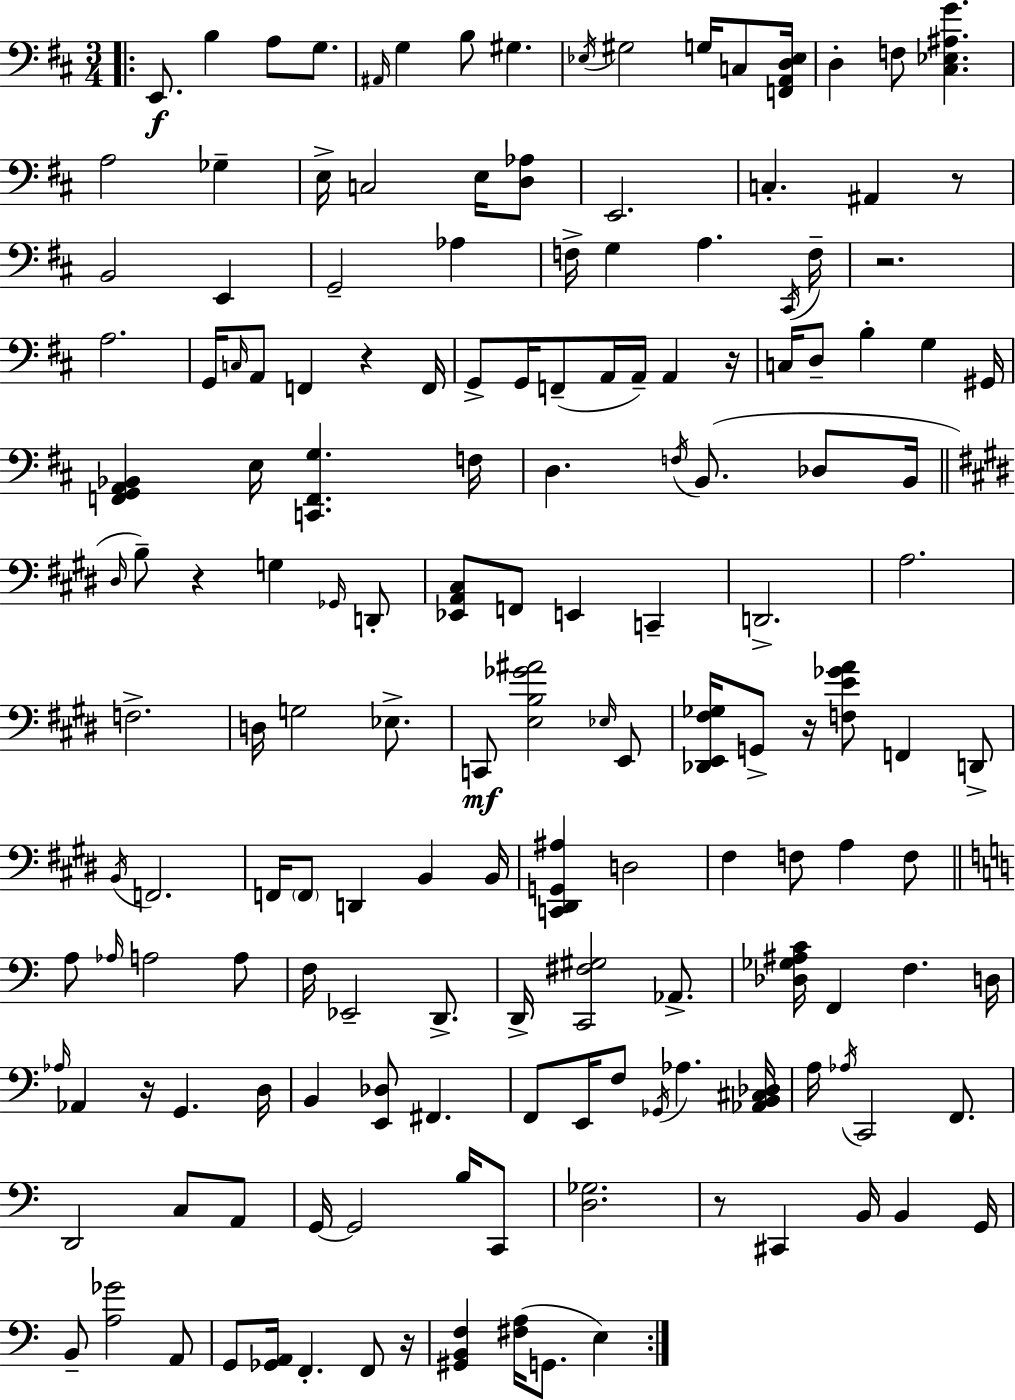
X:1
T:
M:3/4
L:1/8
K:D clef=bass
|: !f!E,,3/2 B,2 A, G,3/2 | {^A,,/2} G,2 B, ^G,3 | {/_E,/2} ^G,4 =G,/2 =C, [=F,,A,,D,_E,]/2 | .D,2 =F, [C,_E,^A,G]3 |
A,4 !tenuto!_G,2 | !accent!E,/2 =C,4 E,/2 [D,_A,] | E,,6 | .=C,3 ^A,,2 z |
B,,4 E,,2 | !tenuto!G,,4 _A,2 | !accent!=F,/2 G,2 A,3 {/C,,/2} !tenuto!=F,/2 | z6 |
A,6 | G,,/2 {=C,/2} A,, =F,,2 z2 =F,,/2 | !accent!G,, G,,/2 (!tenuto!=F,, A,,/2 !tenuto!A,,/2) A,,2 z/2 | =C,/2 !tenuto!D, .B,2 G,2 ^G,,/2 |
[=F,,G,,A,,_B,,]2 E,/2 [=C,,=F,,G,]3 =F,/2 | D,3 {/=F,/2} (B,,3/2 _D, B,,/2 ||
K:E clef=bass
{D,/2} !tenuto!B,) z2 =G,2 {_G,,/2} .=D,, | [_E,,A,,C,] =F,, =E,,2 !tenuto!=C,,2 | !accent!=D,,6 | A,6 |
!accent!=F,6 | =D,/2 =G,4 !accent!_E,3/2 | !mf!=C,, [E,B,_G^A]4 {_E,/2} =E,, | [_D,,E,,F,_G,]/2 !accent!=G,, z/2 [=F,E_GA] =F,,2 !accent!=D,, |
{/B,,/2} =F,,6 | =F,,/2 =F,, =D,,2 B,,2 B,,/2 | [=C,,D,,=G,,^A,]2 =D,4 | F,2 =F, A,2 =F, ||
K:Am clef=bass
A, {_A,/2} =A,4 =A, | F,/2 !tenuto!_E,,4 !accent!D,,3/2 | !accent!D,,/2 [C,,^F,^G,]4 !accent!_A,,3/2 | [_D,_G,^A,C]/2 F,,2 F,3 =D,/2 |
{_A,/2} _A,,2 z/2 G,,3 D,/2 | B,,2 [E,,_D,] ^F,,3 | F,, E,,/2 F, {/_G,,/2} _A,3 [_A,,B,,^C,_D,]/2 | A,/2 {/_A,/2} C,,4 F,,3/2 |
D,,4 C, A,, | G,,/2- G,,4 B,/2 C,, | [D,_G,]6 | z ^C,,2 B,,/2 B,,2 G,,/2 |
!tenuto!B,, [A,_G]4 A,, | G,, [_G,,A,,]/2 .F,,3 F,, z/2 | [^G,,B,,F,]2 ([^F,A,]/2 =G,,3/2 E,2) :|